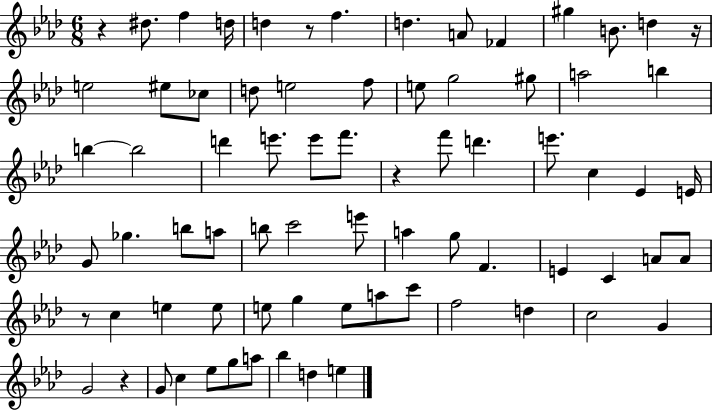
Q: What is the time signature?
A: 6/8